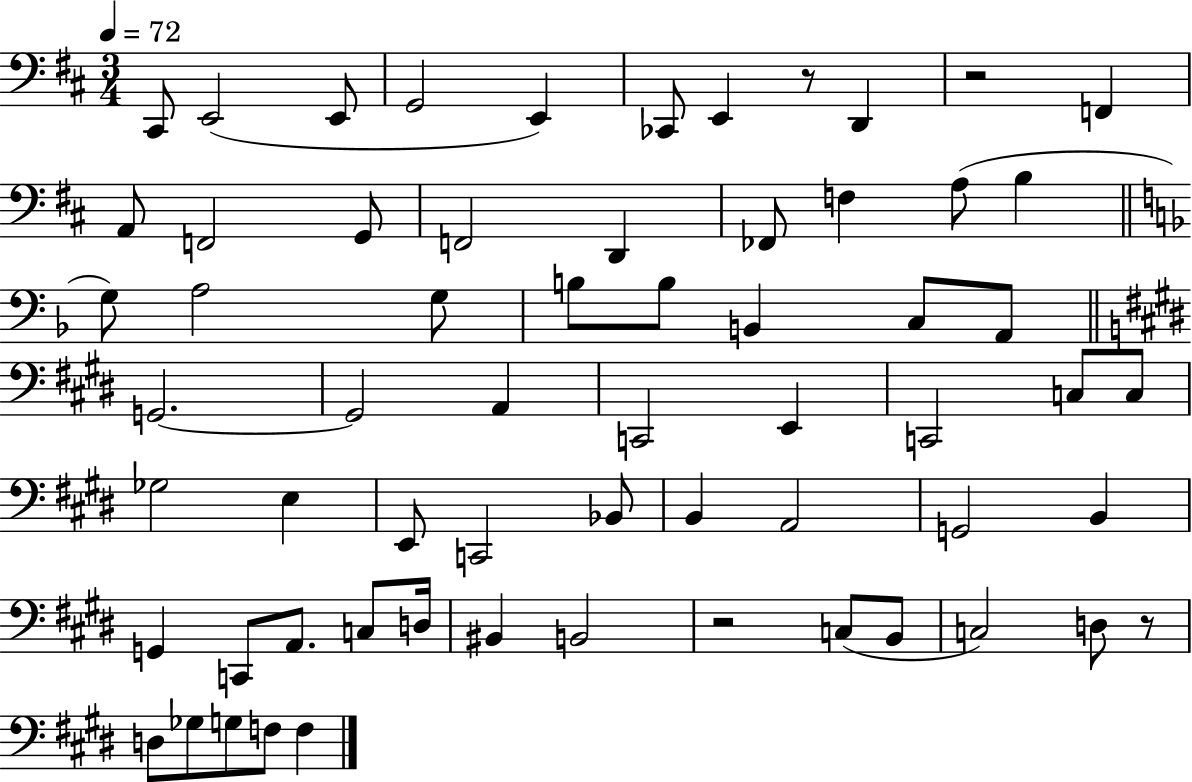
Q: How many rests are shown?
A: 4